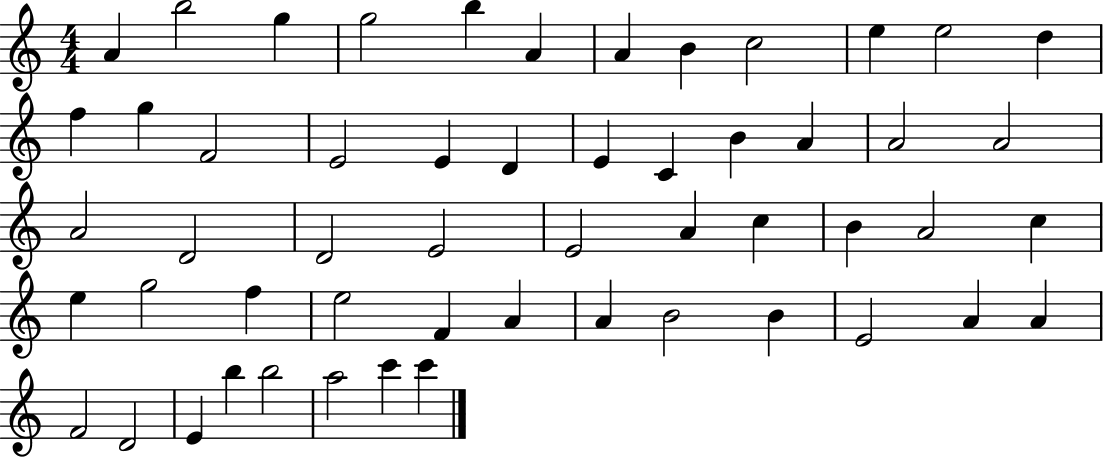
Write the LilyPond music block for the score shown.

{
  \clef treble
  \numericTimeSignature
  \time 4/4
  \key c \major
  a'4 b''2 g''4 | g''2 b''4 a'4 | a'4 b'4 c''2 | e''4 e''2 d''4 | \break f''4 g''4 f'2 | e'2 e'4 d'4 | e'4 c'4 b'4 a'4 | a'2 a'2 | \break a'2 d'2 | d'2 e'2 | e'2 a'4 c''4 | b'4 a'2 c''4 | \break e''4 g''2 f''4 | e''2 f'4 a'4 | a'4 b'2 b'4 | e'2 a'4 a'4 | \break f'2 d'2 | e'4 b''4 b''2 | a''2 c'''4 c'''4 | \bar "|."
}